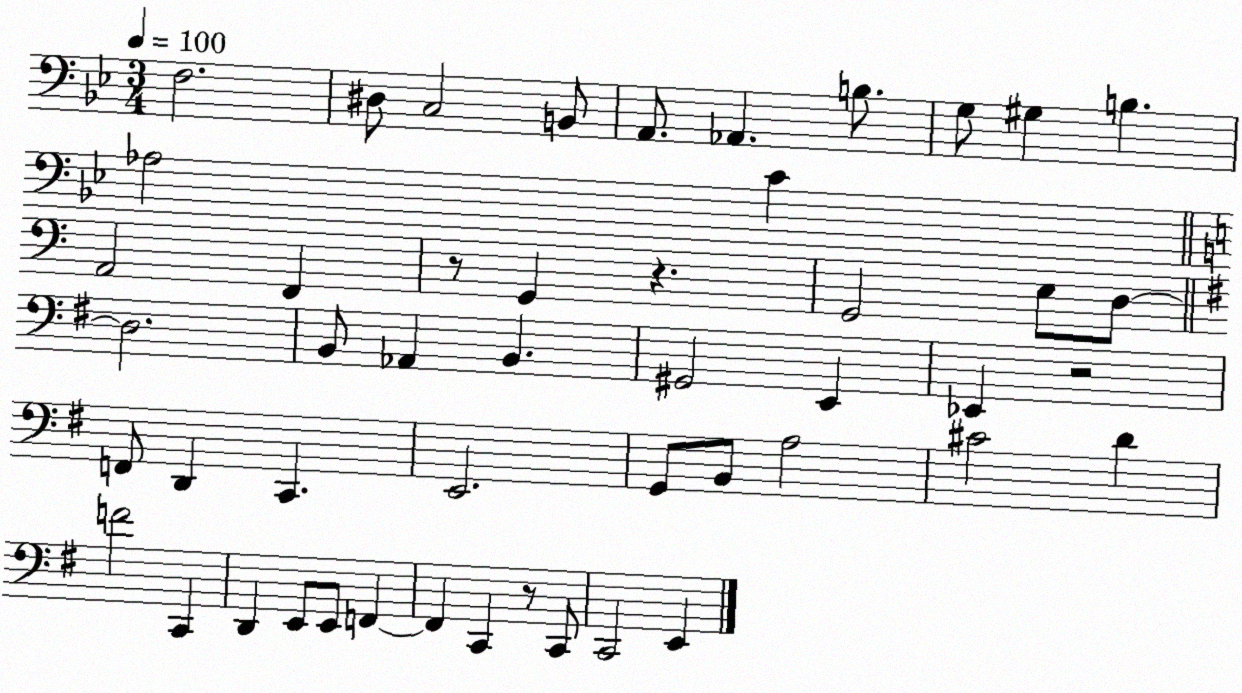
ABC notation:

X:1
T:
M:3/4
L:1/8
Q:1/4=100
K:Bb clef=bass
F,6 | ^D, C,4 =B,, | A,,3/2 _A,,3 =B,3/2 | G, ^G,2 =B,3 |
_A,4 C2 ||
K:C clef=bass
A,,4 F,,2 | z G,,2 z3 | G,,4 E, D,- ||
K:Em clef=bass
D,6 | B,, _A,,2 B,,3 | ^G,,4 E,,2 | _E,,2 z4 |
=F,, D,,2 C,,3 | E,,6 | G,, B,, A,4 | ^C4 D2 |
=F4 C,,2 | D,,2 E,, E,, =F,,2- | =F,,2 C,,2 z C,, | C,,4 E,,2 |]